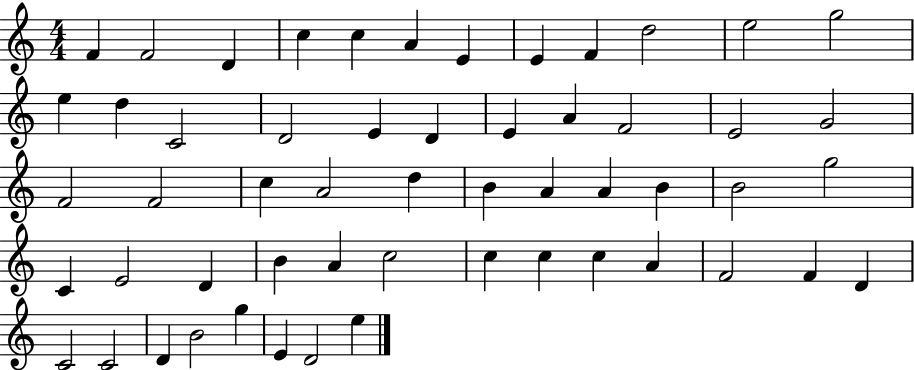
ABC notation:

X:1
T:
M:4/4
L:1/8
K:C
F2 F4 D2 | c2 c2 A2 E2 | E2 F2 d4 | e4 g4 |
e2 d2 C4 | D4 E2 D2 | E2 A2 F4 | E4 G4 |
F4 F4 | c2 A4 d2 | B2 A2 A2 B2 | B4 g4 |
C2 E4 D2 | B2 A2 c4 | c2 c2 c2 A2 | F4 F2 D2 |
C4 C4 | D2 B4 g2 | E2 D4 e2 |]